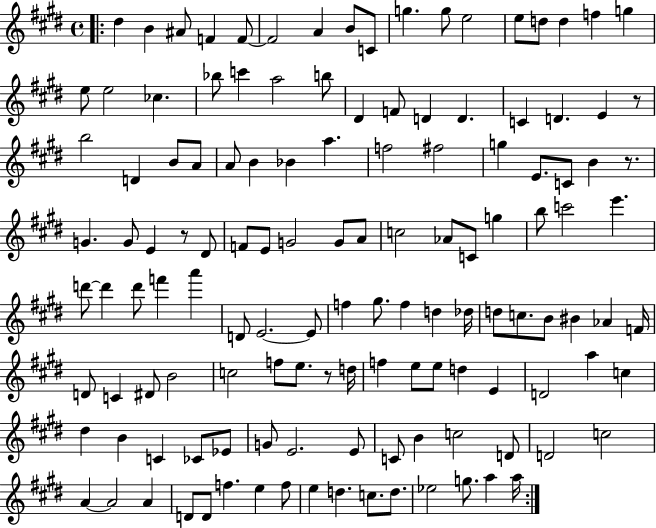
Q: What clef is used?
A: treble